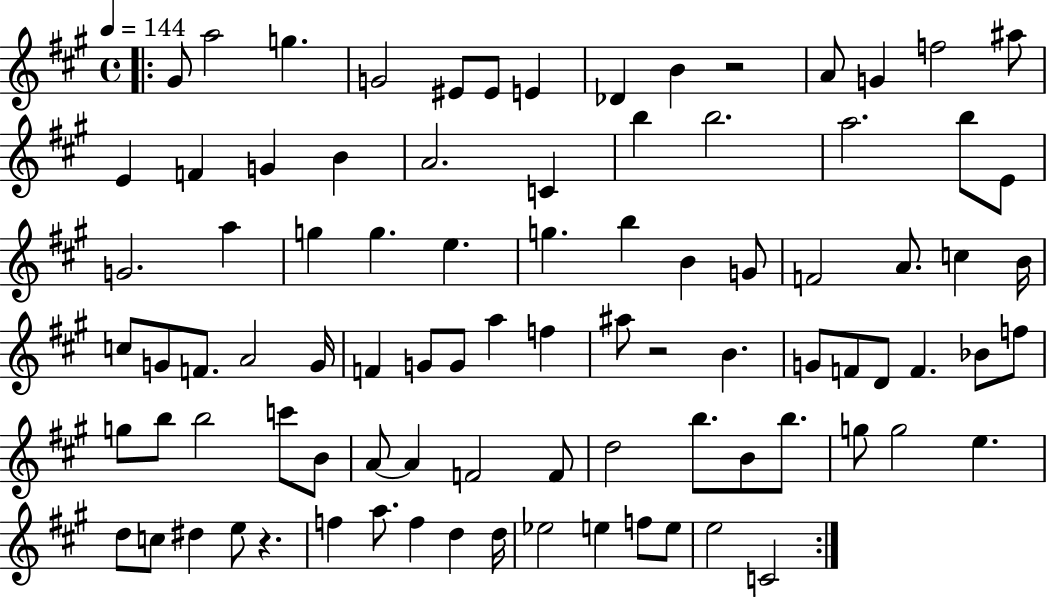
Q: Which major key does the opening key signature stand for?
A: A major